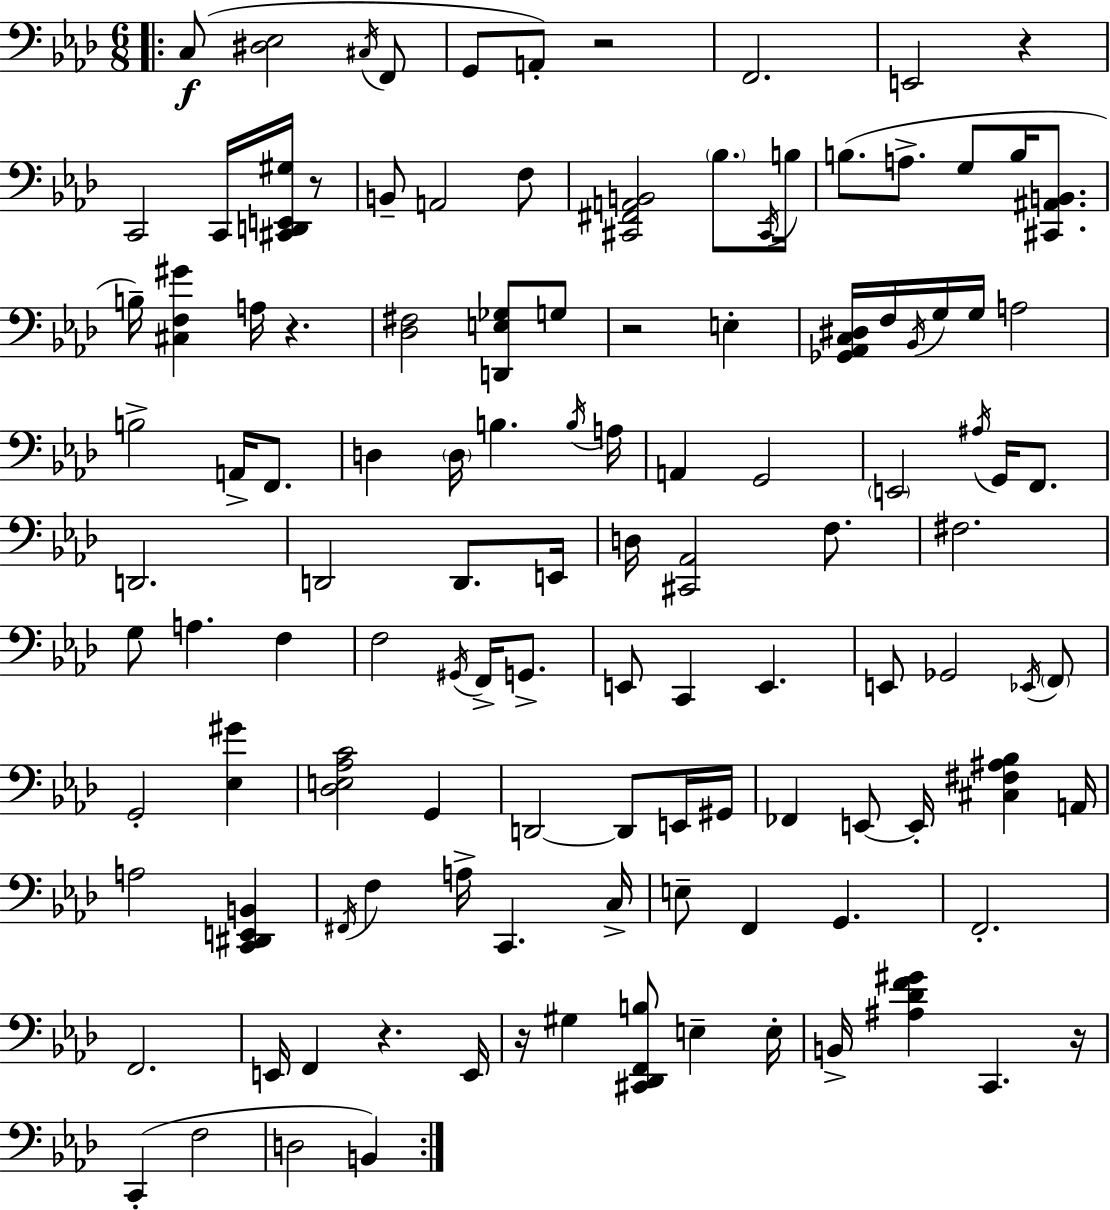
X:1
T:
M:6/8
L:1/8
K:Ab clef=bass
|: (!f!C, [^D,E,]4 {/^C,/2} F,, | G,, .=A,,) z4 | F,,6 | =E,,4 z2 |
C,,4 C,,/2 [^C,,=D,,=E,,^G,]/2 z | !tenuto!=B,, =A,,4 F, | [^C,,^F,,=A,,=B,,]4 _B,3/2 {/^C,,/2} =B,/2 | (=B,3/2 !accent!=A,3/2 G, =B,/2 [^C,,^A,,=B,,]3/2 |
!tenuto!=B,/2) [^C,F,^G]2 =A,/2 z3 | [D,^F,]4 [=D,,=E,_G,] =G, | z4 .=E,2 | [_G,,A,,C,^D,]/2 F,/2 {/B,,/2} =G,/2 =G,/2 =A,4 |
!accent!=B,4 !accent!=A,,/2 F,,3/2 | =D,2 =D,/2 =B,3 {/=B,/2} =A,/2 | =A,,2 G,,4 | =E,,4 {/^A,/2} G,,/2 F,,3/2 |
=D,,6 | =D,,4 =D,,3/2 =E,,/2 | =D,/2 [^C,,A,,]4 F,3/2 | ^F,6 |
G, =A,3 F,2 | F,4 {/^G,,/2} !accent!F,,/2 !accent!=G,,3/2 | =E,, C,,2 =E,,3 | =E,, _G,,4 {/_E,,/2} F,, |
.G,,4 [E,^G]2 | [D,=E,A,C]4 G,,2 | =D,,4- =D,, =E,,/2 ^G,,/2 | _F,,2 =E,,- .=E,,/2 [^C,^F,^A,B,]2 =A,,/2 |
=A,4 [C,,^D,,=E,,=B,,]2 | {/^F,,/2} =F,2 !accent!=A,/2 C,,3 !accent!C,/2 | !tenuto!=E, F,,2 G,,3 | .F,,6 |
F,,6 | =E,,/2 F,,2 z3 =E,,/2 | z/2 ^G,2 [^C,,D,,F,,=B,] !tenuto!=E,2 .=E,/2 | !accent!=B,,/2 [^A,DF^G]2 C,,3 z/2 |
(.C,,2 F,4 | =D,4 =B,,2) :|